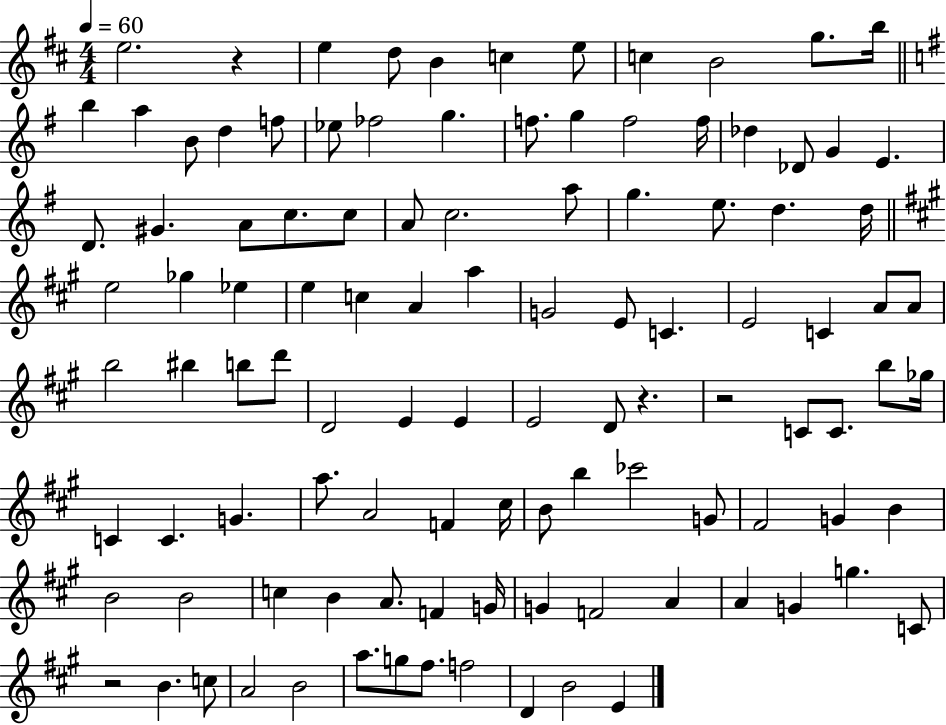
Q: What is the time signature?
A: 4/4